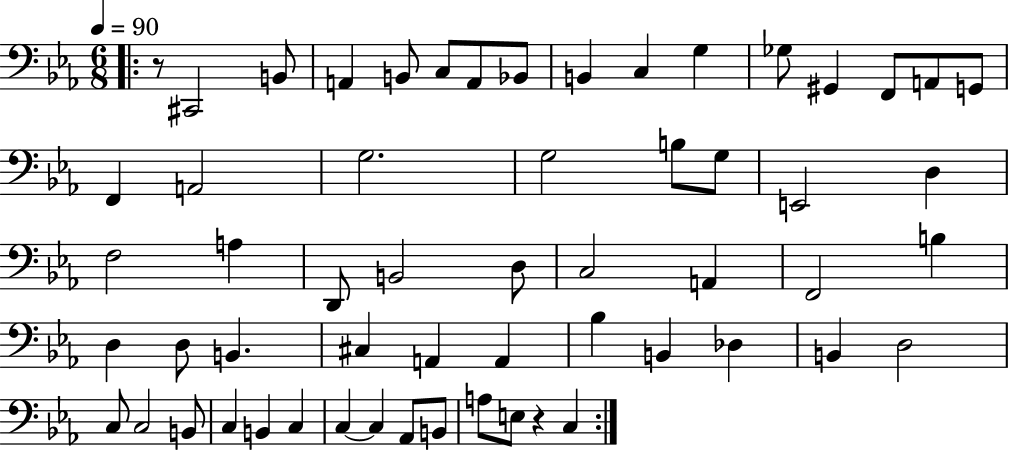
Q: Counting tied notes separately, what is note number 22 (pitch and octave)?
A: E2